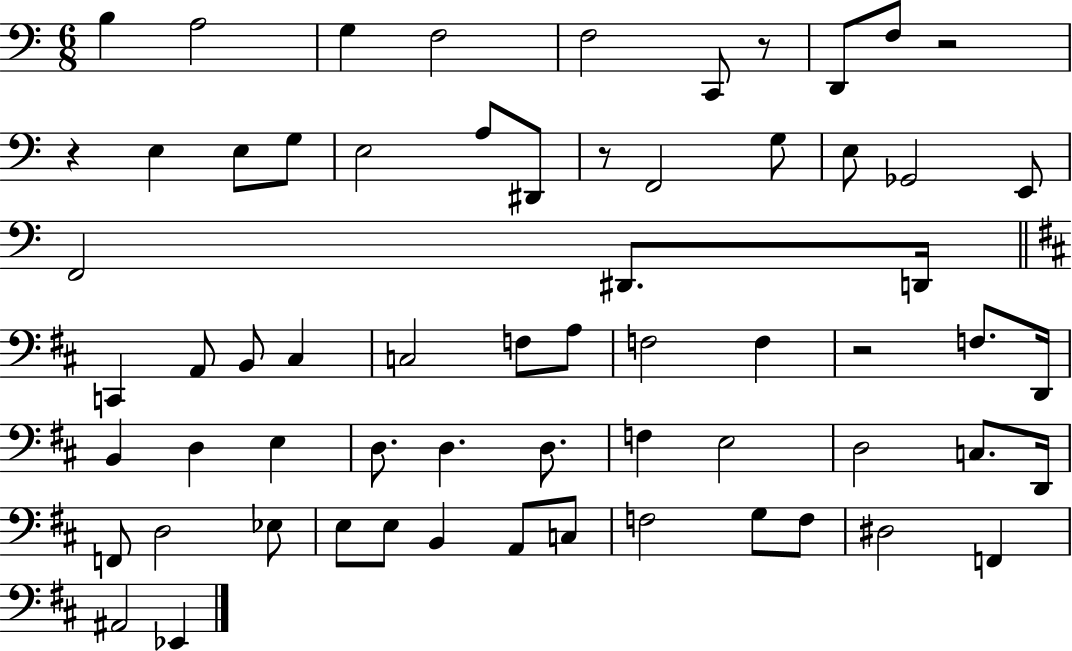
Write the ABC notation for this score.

X:1
T:
M:6/8
L:1/8
K:C clef=bass
B,2 A,4 | G,2 F,4 | F,4 C,, z | D,, F, z4 |
z2 E,2 E, G, | E,4 A, ^D,, | z F,,4 G, | E, _G,,4 E,, |
F,,4 ^D,,3/2 =D,,/2 ||
K:D clef=bass
=C,,2 A,, B,, ^C,2 | =C,4 =F, A, | =F,4 =F,2 | z4 =F,3/2 D,,/2 |
B,,2 D,2 E,2 | D,3/2 D,3 D,3/2 | =F,2 E,4 | D,4 =C,3/2 D,,/2 |
=F,, D,4 _E, | E, E, B,,2 A,, =C, | =F,4 G, =F, | ^D,4 =F,,2 |
^A,,4 _E,,2 |]